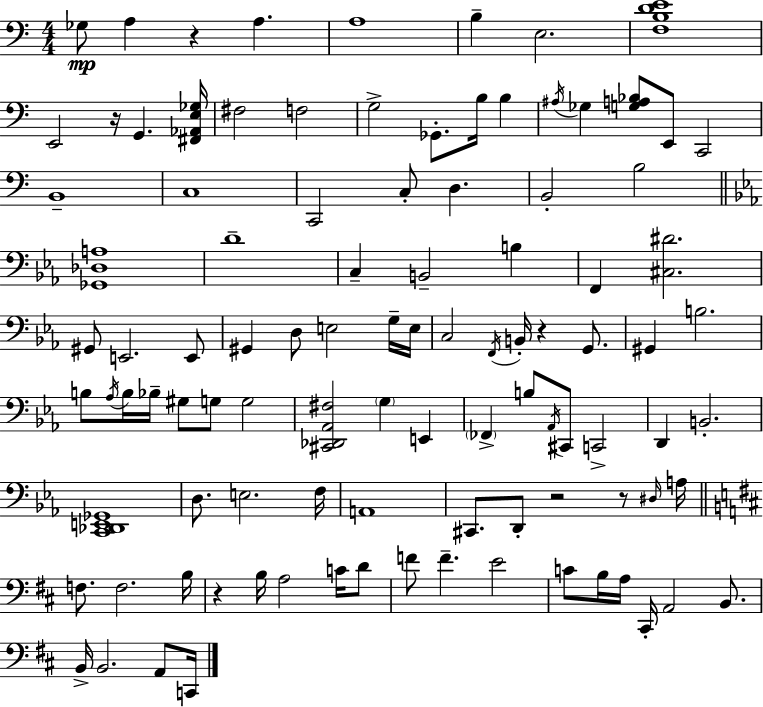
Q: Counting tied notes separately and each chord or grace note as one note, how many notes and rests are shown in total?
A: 101